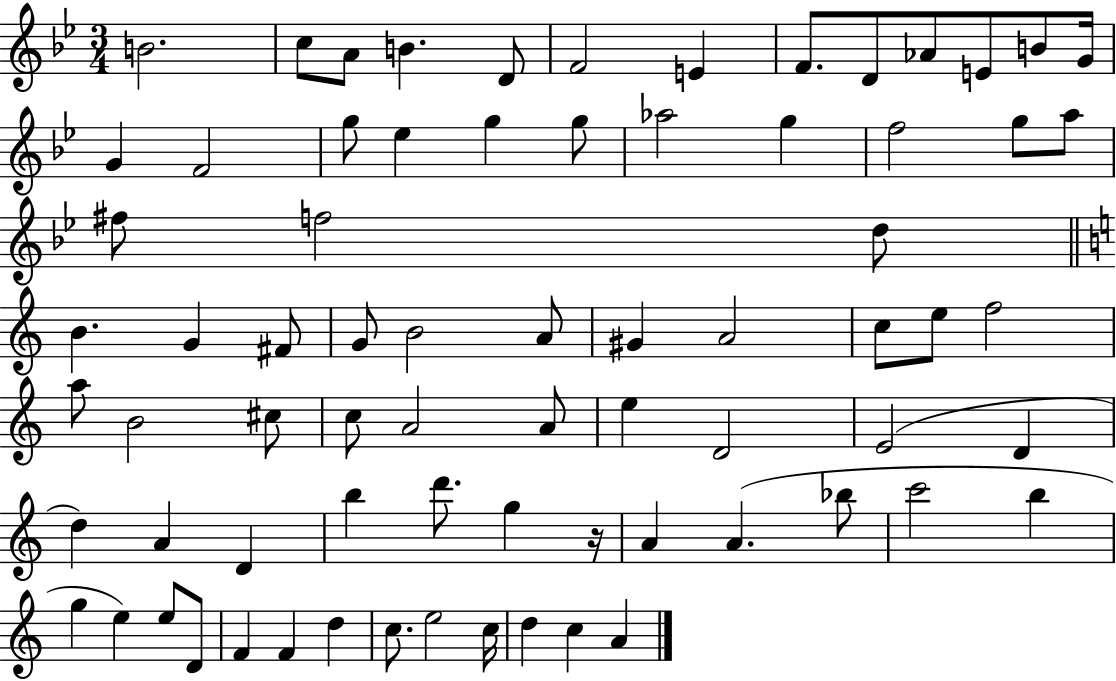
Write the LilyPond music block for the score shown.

{
  \clef treble
  \numericTimeSignature
  \time 3/4
  \key bes \major
  b'2. | c''8 a'8 b'4. d'8 | f'2 e'4 | f'8. d'8 aes'8 e'8 b'8 g'16 | \break g'4 f'2 | g''8 ees''4 g''4 g''8 | aes''2 g''4 | f''2 g''8 a''8 | \break fis''8 f''2 d''8 | \bar "||" \break \key c \major b'4. g'4 fis'8 | g'8 b'2 a'8 | gis'4 a'2 | c''8 e''8 f''2 | \break a''8 b'2 cis''8 | c''8 a'2 a'8 | e''4 d'2 | e'2( d'4 | \break d''4) a'4 d'4 | b''4 d'''8. g''4 r16 | a'4 a'4.( bes''8 | c'''2 b''4 | \break g''4 e''4) e''8 d'8 | f'4 f'4 d''4 | c''8. e''2 c''16 | d''4 c''4 a'4 | \break \bar "|."
}